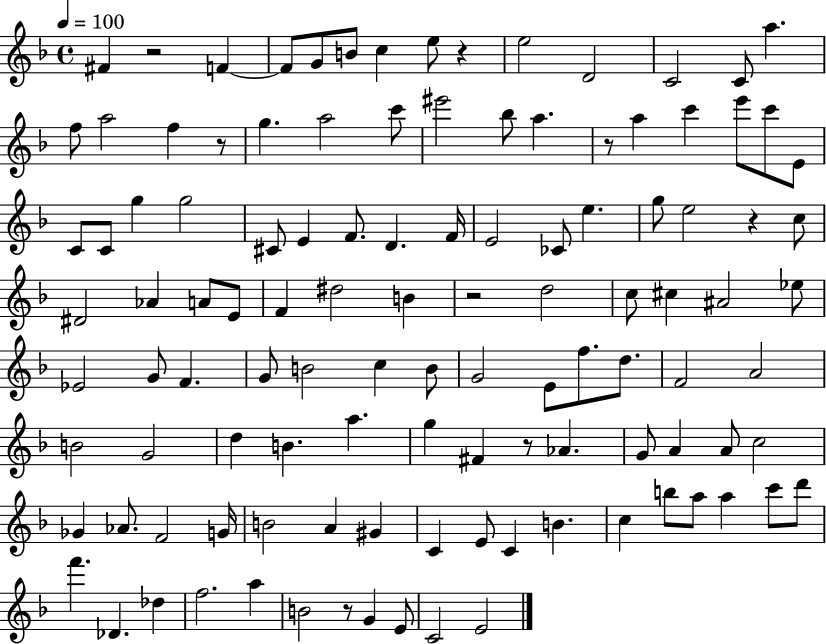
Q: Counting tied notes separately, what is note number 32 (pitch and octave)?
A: E4